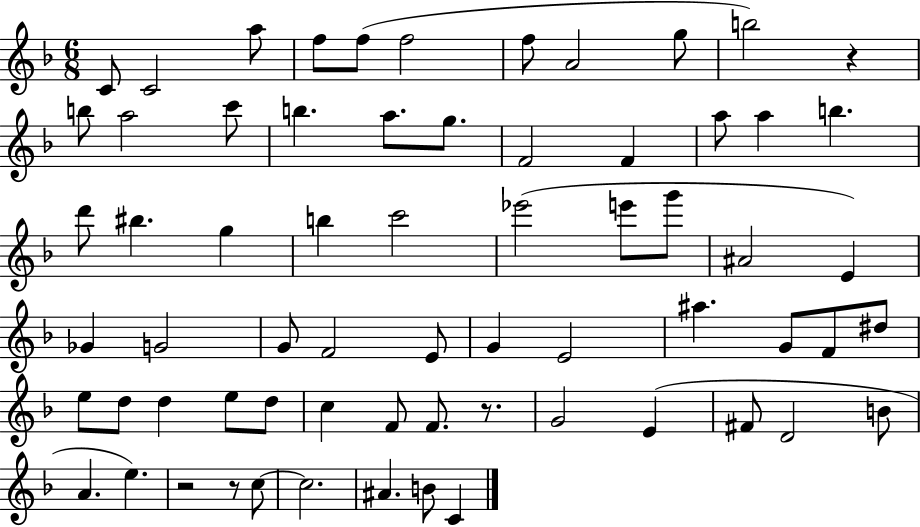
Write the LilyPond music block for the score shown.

{
  \clef treble
  \numericTimeSignature
  \time 6/8
  \key f \major
  c'8 c'2 a''8 | f''8 f''8( f''2 | f''8 a'2 g''8 | b''2) r4 | \break b''8 a''2 c'''8 | b''4. a''8. g''8. | f'2 f'4 | a''8 a''4 b''4. | \break d'''8 bis''4. g''4 | b''4 c'''2 | ees'''2( e'''8 g'''8 | ais'2 e'4) | \break ges'4 g'2 | g'8 f'2 e'8 | g'4 e'2 | ais''4. g'8 f'8 dis''8 | \break e''8 d''8 d''4 e''8 d''8 | c''4 f'8 f'8. r8. | g'2 e'4( | fis'8 d'2 b'8 | \break a'4. e''4.) | r2 r8 c''8~ | c''2. | ais'4. b'8 c'4 | \break \bar "|."
}